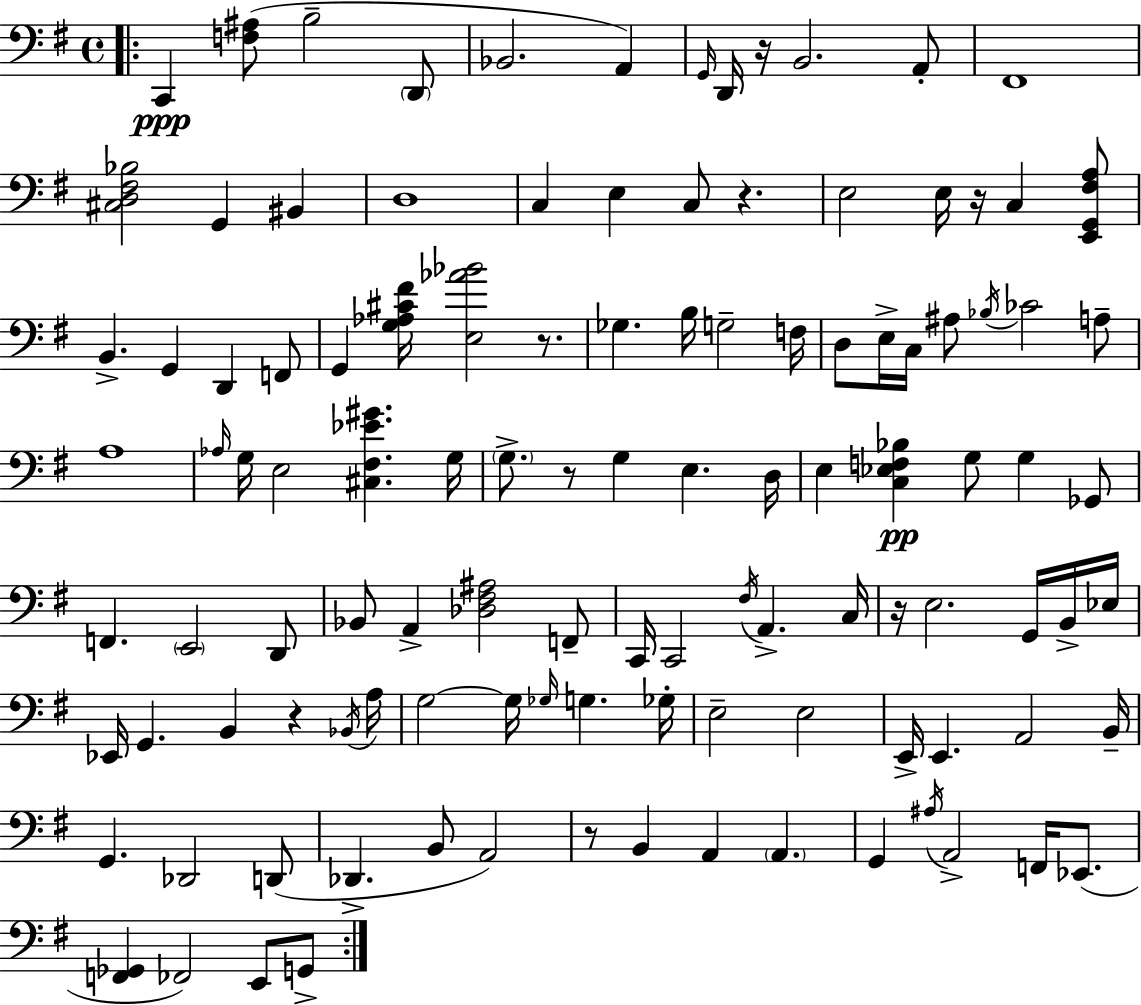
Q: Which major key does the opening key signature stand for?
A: G major